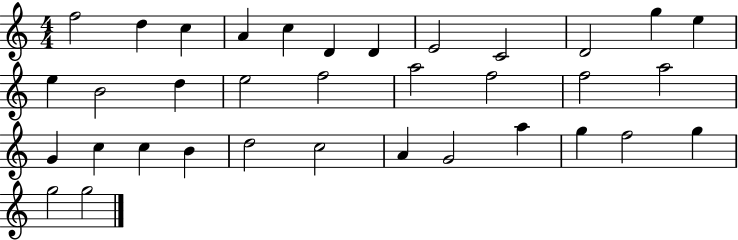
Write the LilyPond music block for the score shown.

{
  \clef treble
  \numericTimeSignature
  \time 4/4
  \key c \major
  f''2 d''4 c''4 | a'4 c''4 d'4 d'4 | e'2 c'2 | d'2 g''4 e''4 | \break e''4 b'2 d''4 | e''2 f''2 | a''2 f''2 | f''2 a''2 | \break g'4 c''4 c''4 b'4 | d''2 c''2 | a'4 g'2 a''4 | g''4 f''2 g''4 | \break g''2 g''2 | \bar "|."
}